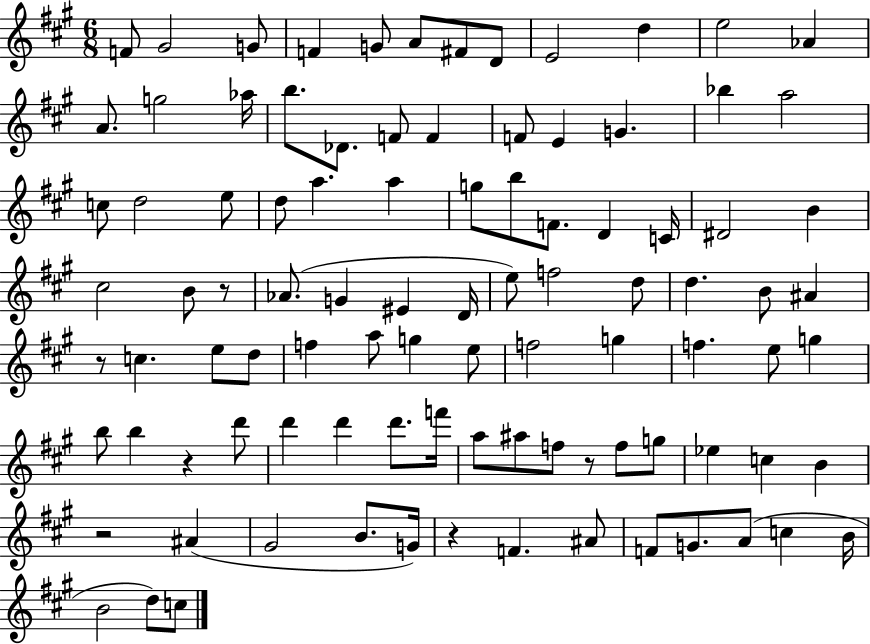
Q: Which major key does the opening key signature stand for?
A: A major